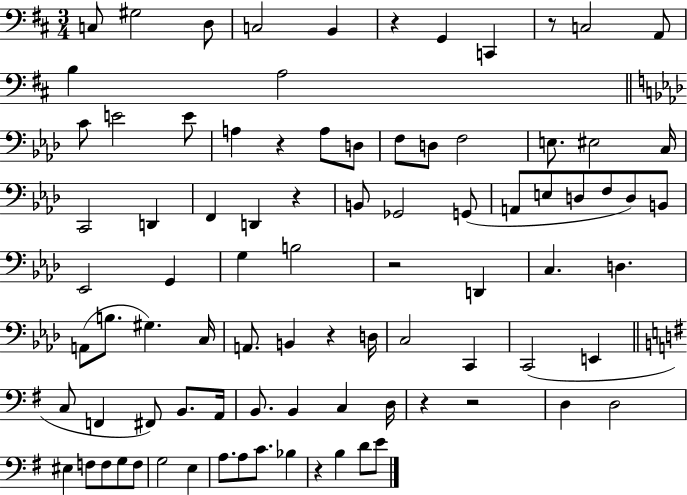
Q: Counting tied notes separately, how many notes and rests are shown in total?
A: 88